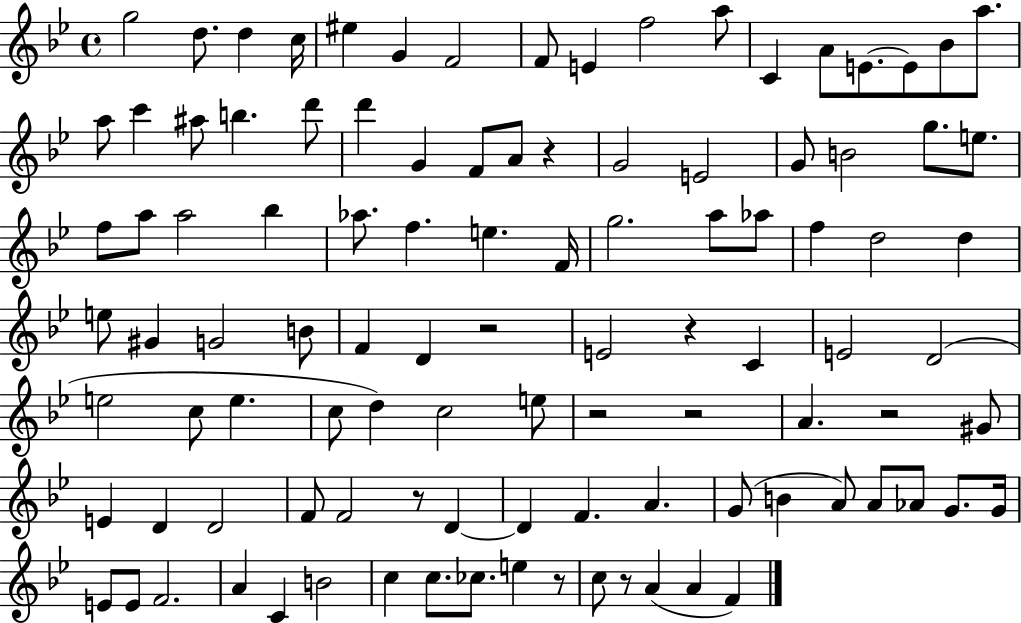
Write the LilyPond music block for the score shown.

{
  \clef treble
  \time 4/4
  \defaultTimeSignature
  \key bes \major
  g''2 d''8. d''4 c''16 | eis''4 g'4 f'2 | f'8 e'4 f''2 a''8 | c'4 a'8 e'8.~ e'8 bes'8 a''8. | \break a''8 c'''4 ais''8 b''4. d'''8 | d'''4 g'4 f'8 a'8 r4 | g'2 e'2 | g'8 b'2 g''8. e''8. | \break f''8 a''8 a''2 bes''4 | aes''8. f''4. e''4. f'16 | g''2. a''8 aes''8 | f''4 d''2 d''4 | \break e''8 gis'4 g'2 b'8 | f'4 d'4 r2 | e'2 r4 c'4 | e'2 d'2( | \break e''2 c''8 e''4. | c''8 d''4) c''2 e''8 | r2 r2 | a'4. r2 gis'8 | \break e'4 d'4 d'2 | f'8 f'2 r8 d'4~ | d'4 f'4. a'4. | g'8( b'4 a'8) a'8 aes'8 g'8. g'16 | \break e'8 e'8 f'2. | a'4 c'4 b'2 | c''4 c''8. ces''8. e''4 r8 | c''8 r8 a'4( a'4 f'4) | \break \bar "|."
}